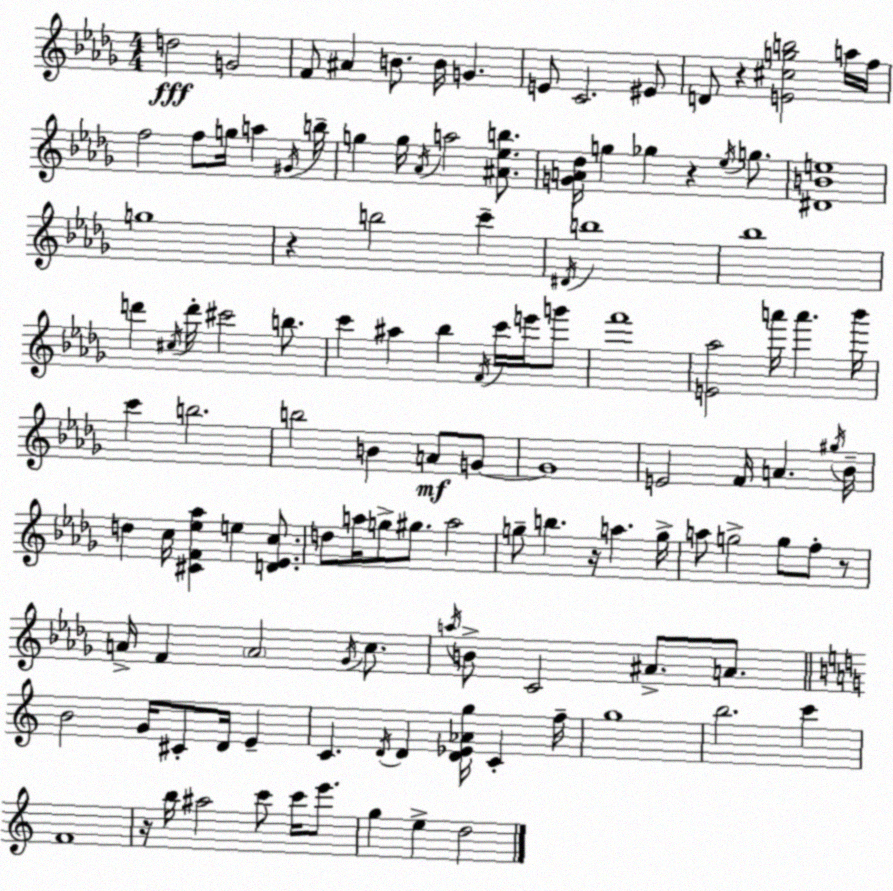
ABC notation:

X:1
T:
M:4/4
L:1/8
K:Bbm
!fff!=d4 =G4 | F ^A2 =B3/2 =B/2 =G3 | =E C6 ^E | =D z2 [=E^c=g=b]4 =a/2 f/2 |
f4 f =g/2 =a2 {/^G/2} !tenuto!=b/2 | =g2 =g/2 {/A/2} =a4 [^Ae=b]3/2 | [=G=Ad]/2 =g2 _g2 z2 {/e/2} =g3/2 | [^D=B=e]8 |
=g8 | z2 =b4 !tenuto!c'2 | {/^D/2} =b8 | b8 |
=d'2 {/^c/2} .=d'/2 ^c'4 =b3/2 | c'2 ^a2 b2 {/F/2} c'/2 =e'/2 =g' | f'8 | [=Ea]4 =a'/2 =a'3 b'/2 |
c'2 =b6 | =b4 =B2 !mf!=A =G- | =G8 | =E4 F/2 =A3 {/^g/2} !tenuto!B/2 |
=d2 c/2 [^CFea]2 =e2 [=D_E=c]3/2 | =d =a/2 !accent!=g ^g3/2 =a4 | !tenuto!=g =b3 z/2 =a3 !accent!=g/2 | =a !accent!=g4 =g .f z |
!accent!=A/2 F2 =A4 {/G/2} c3/2 | {/=a/2} !accent!=B C4 !accent!^A3/2 =A3/2 ||
K:C
B4 G/2 .^C D/2 !tenuto!E2 | C3 {/D/2} D2 [D_E_Ag]/2 .C2 !tenuto!f/2 | g8 | b6 c'2 |
F8 | z/2 b/2 ^a4 c' c'/2 e'3/2 | g2 !accent!e2 d4 |]